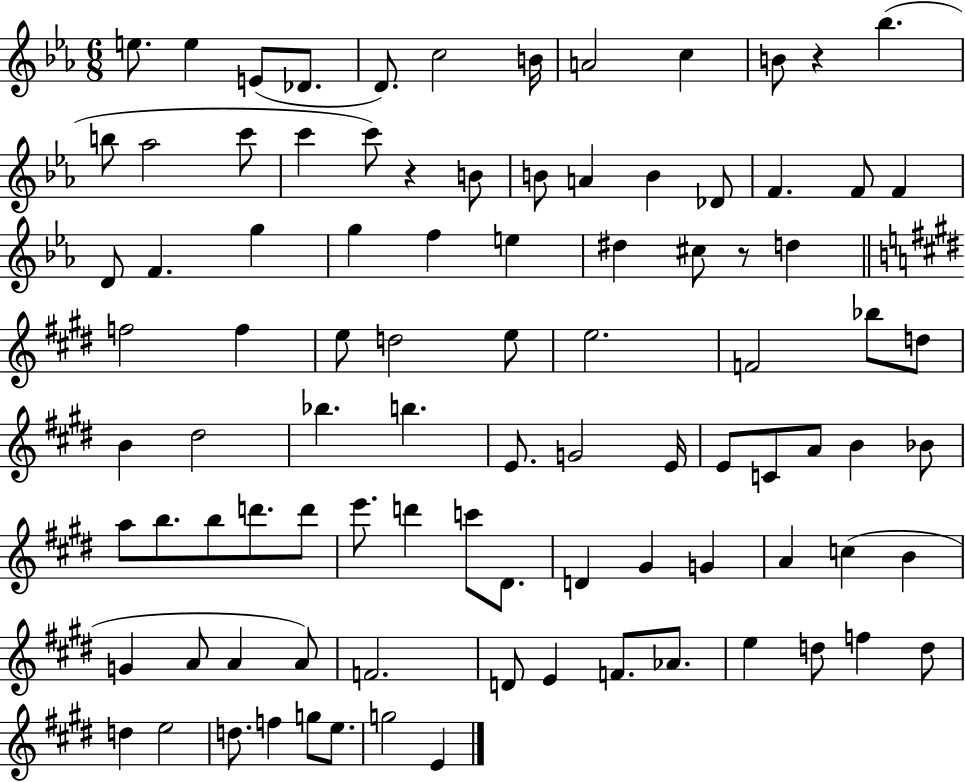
{
  \clef treble
  \numericTimeSignature
  \time 6/8
  \key ees \major
  e''8. e''4 e'8( des'8. | d'8.) c''2 b'16 | a'2 c''4 | b'8 r4 bes''4.( | \break b''8 aes''2 c'''8 | c'''4 c'''8) r4 b'8 | b'8 a'4 b'4 des'8 | f'4. f'8 f'4 | \break d'8 f'4. g''4 | g''4 f''4 e''4 | dis''4 cis''8 r8 d''4 | \bar "||" \break \key e \major f''2 f''4 | e''8 d''2 e''8 | e''2. | f'2 bes''8 d''8 | \break b'4 dis''2 | bes''4. b''4. | e'8. g'2 e'16 | e'8 c'8 a'8 b'4 bes'8 | \break a''8 b''8. b''8 d'''8. d'''8 | e'''8. d'''4 c'''8 dis'8. | d'4 gis'4 g'4 | a'4 c''4( b'4 | \break g'4 a'8 a'4 a'8) | f'2. | d'8 e'4 f'8. aes'8. | e''4 d''8 f''4 d''8 | \break d''4 e''2 | d''8. f''4 g''8 e''8. | g''2 e'4 | \bar "|."
}